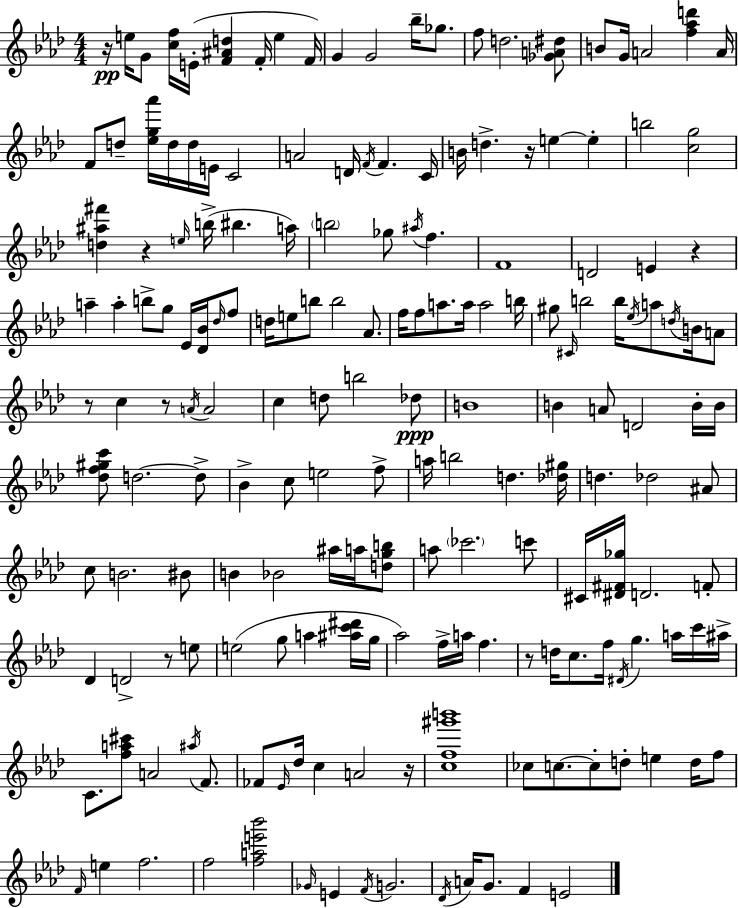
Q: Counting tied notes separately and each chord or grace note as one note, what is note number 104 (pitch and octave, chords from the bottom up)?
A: Db5